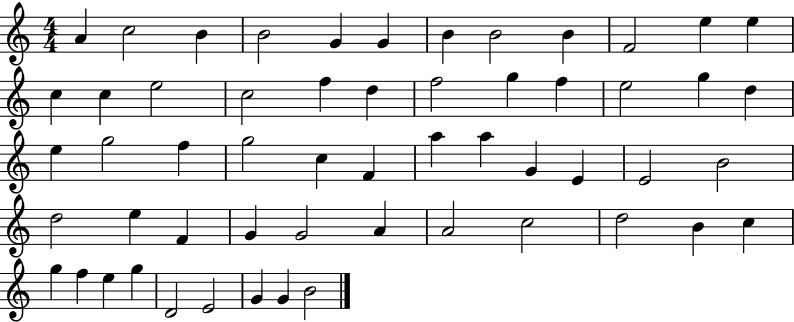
A4/q C5/h B4/q B4/h G4/q G4/q B4/q B4/h B4/q F4/h E5/q E5/q C5/q C5/q E5/h C5/h F5/q D5/q F5/h G5/q F5/q E5/h G5/q D5/q E5/q G5/h F5/q G5/h C5/q F4/q A5/q A5/q G4/q E4/q E4/h B4/h D5/h E5/q F4/q G4/q G4/h A4/q A4/h C5/h D5/h B4/q C5/q G5/q F5/q E5/q G5/q D4/h E4/h G4/q G4/q B4/h